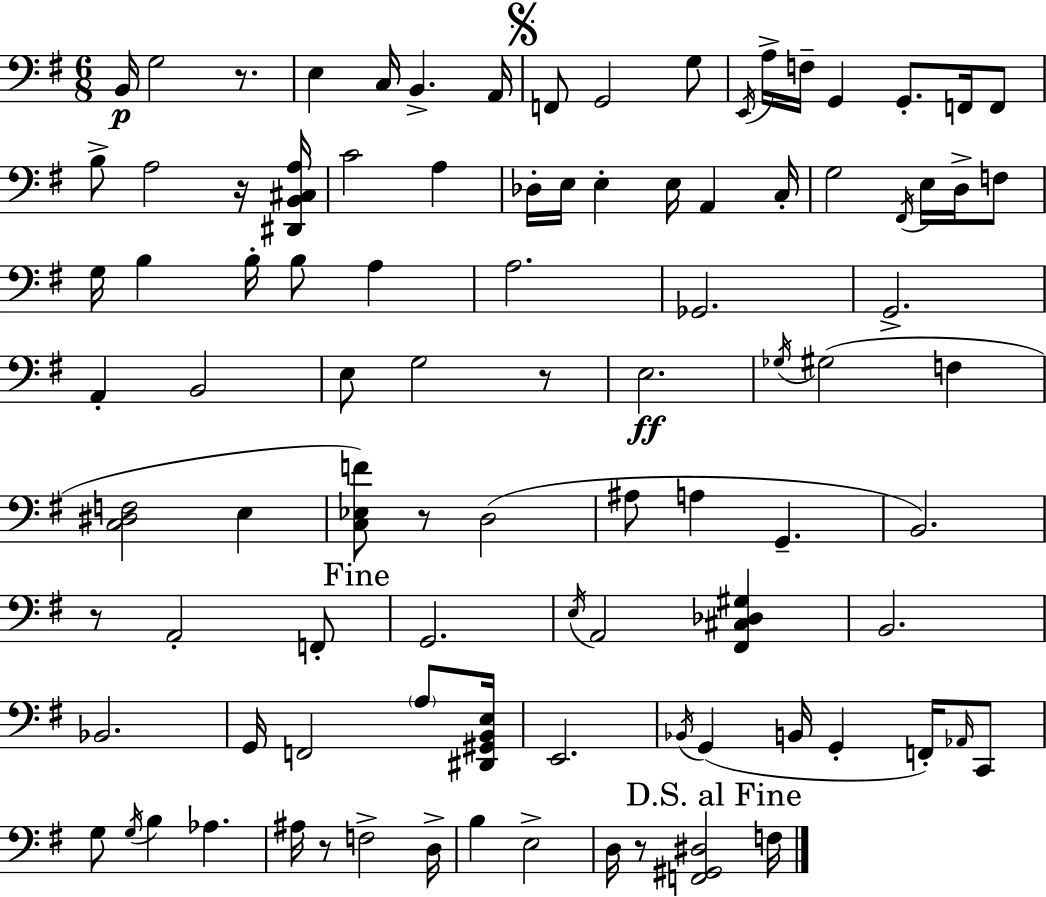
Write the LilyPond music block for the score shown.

{
  \clef bass
  \numericTimeSignature
  \time 6/8
  \key e \minor
  b,16\p g2 r8. | e4 c16 b,4.-> a,16 | \mark \markup { \musicglyph "scripts.segno" } f,8 g,2 g8 | \acciaccatura { e,16 } a16-> f16-- g,4 g,8.-. f,16 f,8 | \break b8-> a2 r16 <dis, b, cis a>16 | c'2 a4 | des16-. e16 e4-. e16 a,4 c16-. | g2 \acciaccatura { fis,16 } e16 d16-> f8 | \break g16 b4 b16-. b8 a4 | a2. | ges,2. | g,2.-> | \break a,4-. b,2 | e8 g2 r8 | e2.\ff | \acciaccatura { ges16 } gis2( f4 | \break <c dis f>2 e4 | <c ees f'>8) r8 d2( | ais8 a4 g,4.-- | b,2.) | \break r8 a,2-. f,8-. | \once \override Score.RehearsalMark.break-visibility = #begin-of-line-invisible \once \override Score.RehearsalMark.self-alignment-X = #RIGHT \mark "Fine" g,2. | \acciaccatura { e16 } a,2 <fis, cis des gis>4 | b,2. | \break bes,2. | g,16 f,2 \parenthesize a8 <dis, gis, b, e>16 | e,2. | \acciaccatura { bes,16 } g,4( b,16 g,4-. f,16-.) \grace { aes,16 } c,8 | \break g8 \acciaccatura { g16 } b4 aes4. | ais16 r8 f2-> d16-> | b4 e2-> | d16 r8 <f, gis, dis>2 f16 | \break \once \override Score.RehearsalMark.break-visibility = #begin-of-line-invisible \once \override Score.RehearsalMark.self-alignment-X = #RIGHT \mark "D.S. al Fine" \bar "|."
}